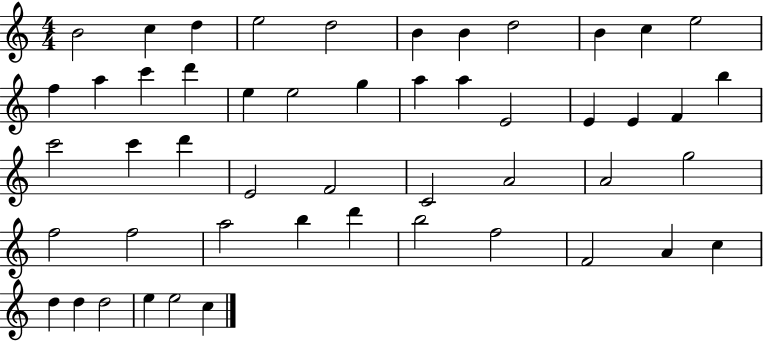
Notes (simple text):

B4/h C5/q D5/q E5/h D5/h B4/q B4/q D5/h B4/q C5/q E5/h F5/q A5/q C6/q D6/q E5/q E5/h G5/q A5/q A5/q E4/h E4/q E4/q F4/q B5/q C6/h C6/q D6/q E4/h F4/h C4/h A4/h A4/h G5/h F5/h F5/h A5/h B5/q D6/q B5/h F5/h F4/h A4/q C5/q D5/q D5/q D5/h E5/q E5/h C5/q